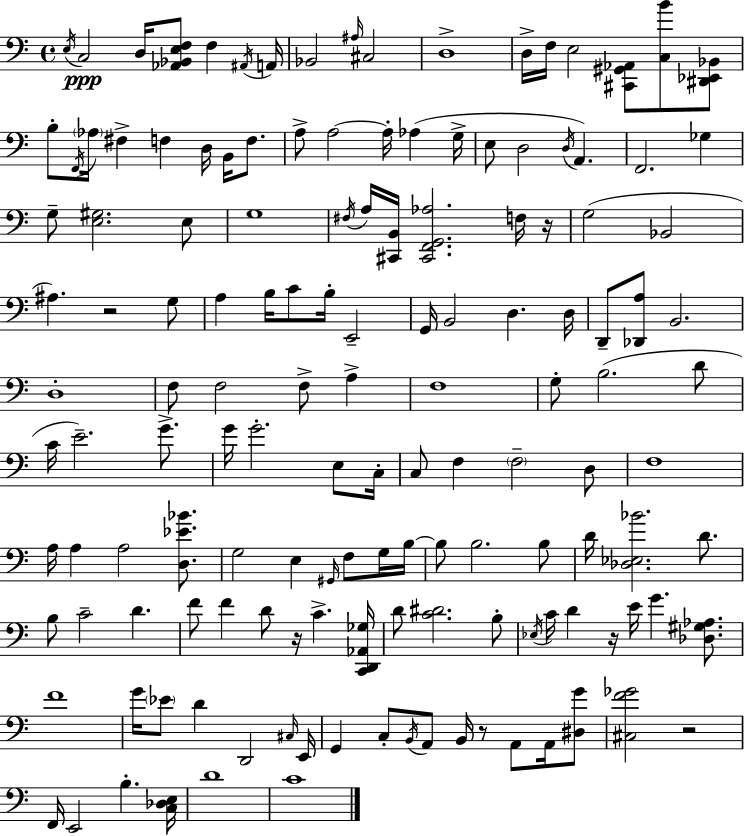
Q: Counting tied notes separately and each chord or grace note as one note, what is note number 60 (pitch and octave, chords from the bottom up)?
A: [Db2,A3]